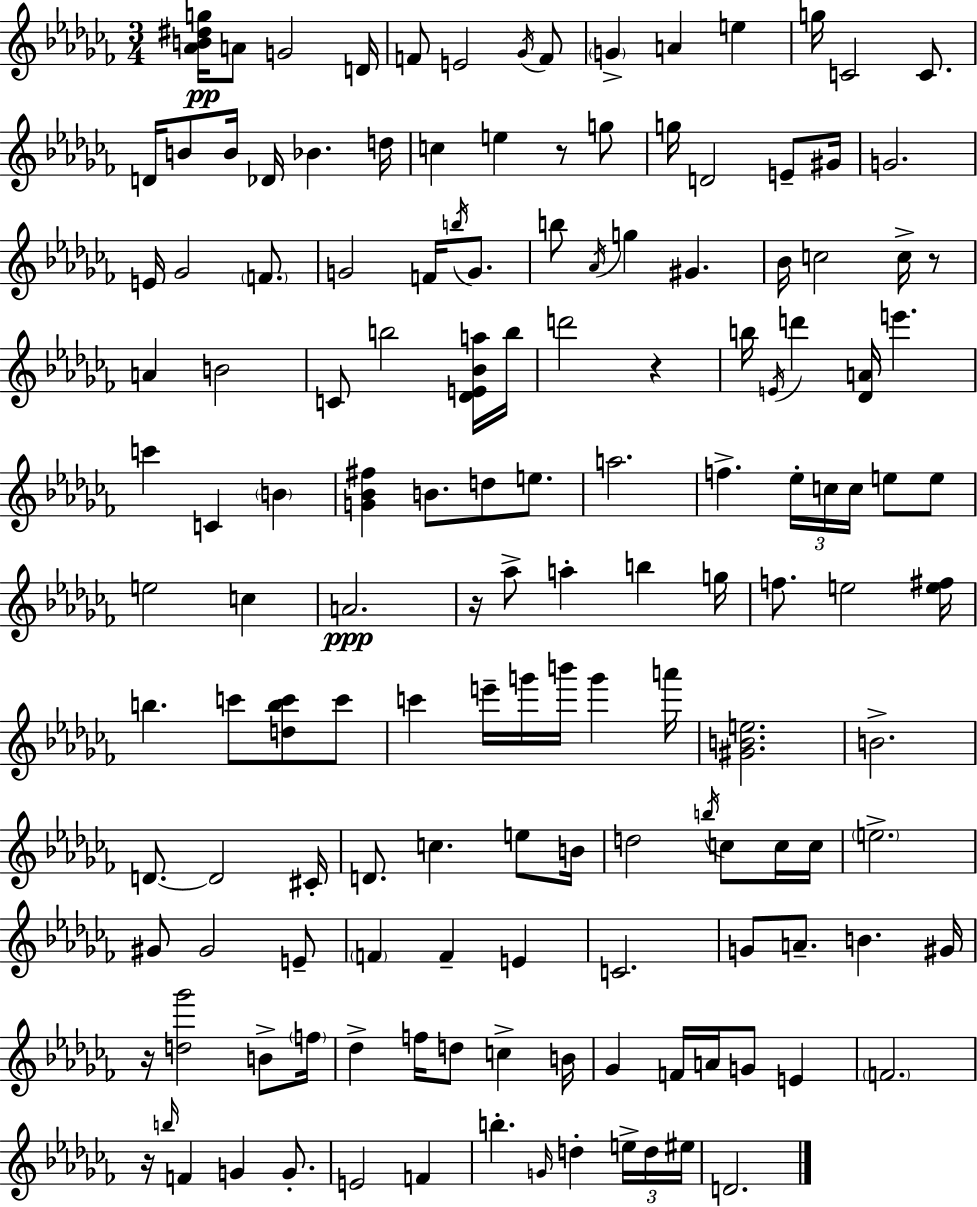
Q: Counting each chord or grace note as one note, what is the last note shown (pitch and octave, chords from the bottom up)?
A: D4